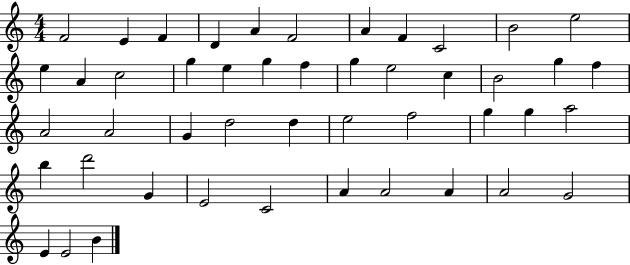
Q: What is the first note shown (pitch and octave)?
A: F4